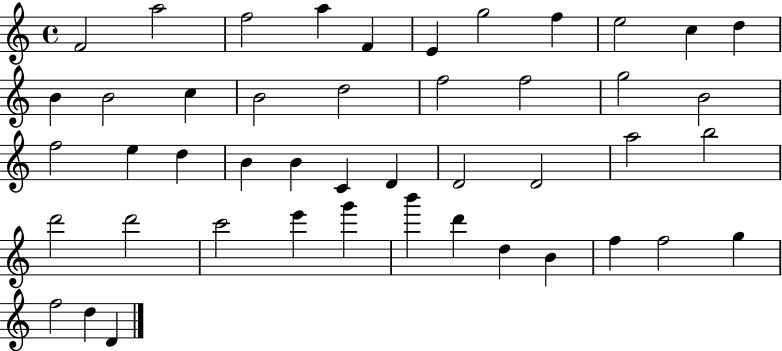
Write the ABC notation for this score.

X:1
T:
M:C
L:1/8
K:C
F4 a4 | f4 a2 F2 | E2 g4 f2 | e4 c2 d2 |
B2 B4 c2 | B4 d4 | f4 f4 | g4 B4 |
f4 e2 d2 | B2 B2 C2 D2 | D4 D4 | a4 b4 |
d'4 d'4 | c'4 e'2 g'2 | b'2 d'2 d2 B2 | f2 f4 g2 |
f4 d2 D2 |]